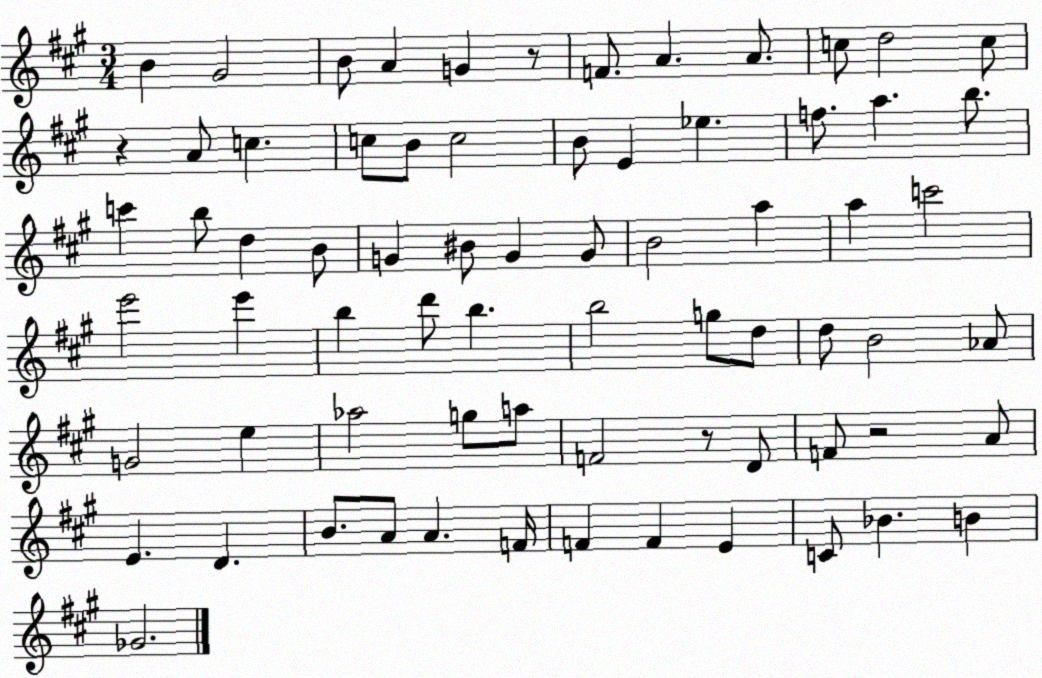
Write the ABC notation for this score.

X:1
T:
M:3/4
L:1/8
K:A
B2 G4 | B A2 =G2 z | =F3/2 A3 A3/2 | =c d4 =c |
z2 A =c3 | =c B =c4 | B E2 _e3 | =f3/2 a3 b3/2 |
=c'2 b d2 B | =G2 ^B =G2 =G | B4 a2 | a2 =c'4 |
e'4 e'2 | b2 d' b3 | b4 =g d | d B4 _A |
=G4 e2 | _a4 =g =a | =F4 z D | =F z4 A |
E3 D3 | B3/2 A A3 =F/2 | =F2 =F2 E2 | =C _B3 =B2 |
_G6 |]